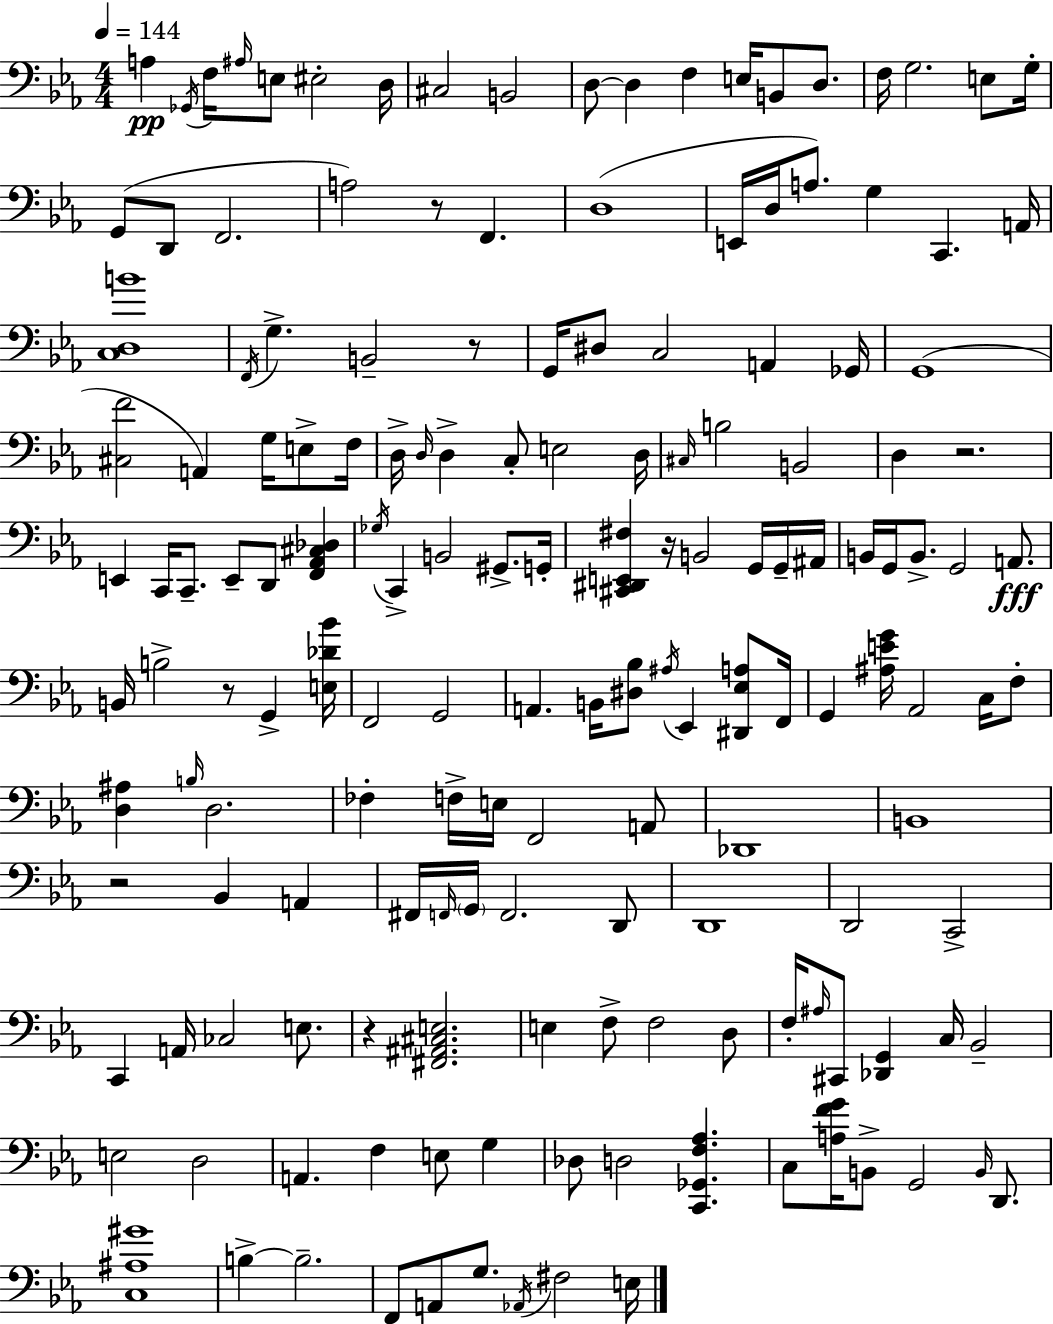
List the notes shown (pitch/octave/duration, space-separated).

A3/q {Gb2/s} F3/s {A#3/s} E3/e E#3/h D3/s C#3/h B2/h D3/e D3/q F3/q E3/s B2/e D3/e. F3/s G3/h. E3/e G3/s G2/e D2/e F2/h. A3/h R/e F2/q. D3/w E2/s D3/s A3/e. G3/q C2/q. A2/s [C3,D3,B4]/w {F2/s} G3/q. B2/h R/e G2/s D#3/e C3/h A2/q Gb2/s G2/w [C#3,F4]/h A2/q G3/s E3/e F3/s D3/s {D3/s} D3/q C3/e E3/h D3/s {C#3/s} B3/h B2/h D3/q R/h. E2/q C2/s C2/e. E2/e D2/e [F2,Ab2,C#3,Db3]/q {Gb3/s} C2/q B2/h G#2/e. G2/s [C#2,D#2,E2,F#3]/q R/s B2/h G2/s G2/s A#2/s B2/s G2/s B2/e. G2/h A2/e. B2/s B3/h R/e G2/q [E3,Db4,Bb4]/s F2/h G2/h A2/q. B2/s [D#3,Bb3]/e {A#3/s} Eb2/q [D#2,Eb3,A3]/e F2/s G2/q [A#3,E4,G4]/s Ab2/h C3/s F3/e [D3,A#3]/q {B3/s} D3/h. Fb3/q F3/s E3/s F2/h A2/e Db2/w B2/w R/h Bb2/q A2/q F#2/s {F2/s} G2/s F2/h. D2/e D2/w D2/h C2/h C2/q A2/s Cb3/h E3/e. R/q [F#2,A#2,C#3,E3]/h. E3/q F3/e F3/h D3/e F3/s {A#3/s} C#2/e [Db2,G2]/q C3/s Bb2/h E3/h D3/h A2/q. F3/q E3/e G3/q Db3/e D3/h [C2,Gb2,F3,Ab3]/q. C3/e [A3,F4,G4]/s B2/e G2/h {B2/s} D2/e. [C3,A#3,G#4]/w B3/q B3/h. F2/e A2/e G3/e. {Ab2/s} F#3/h E3/s